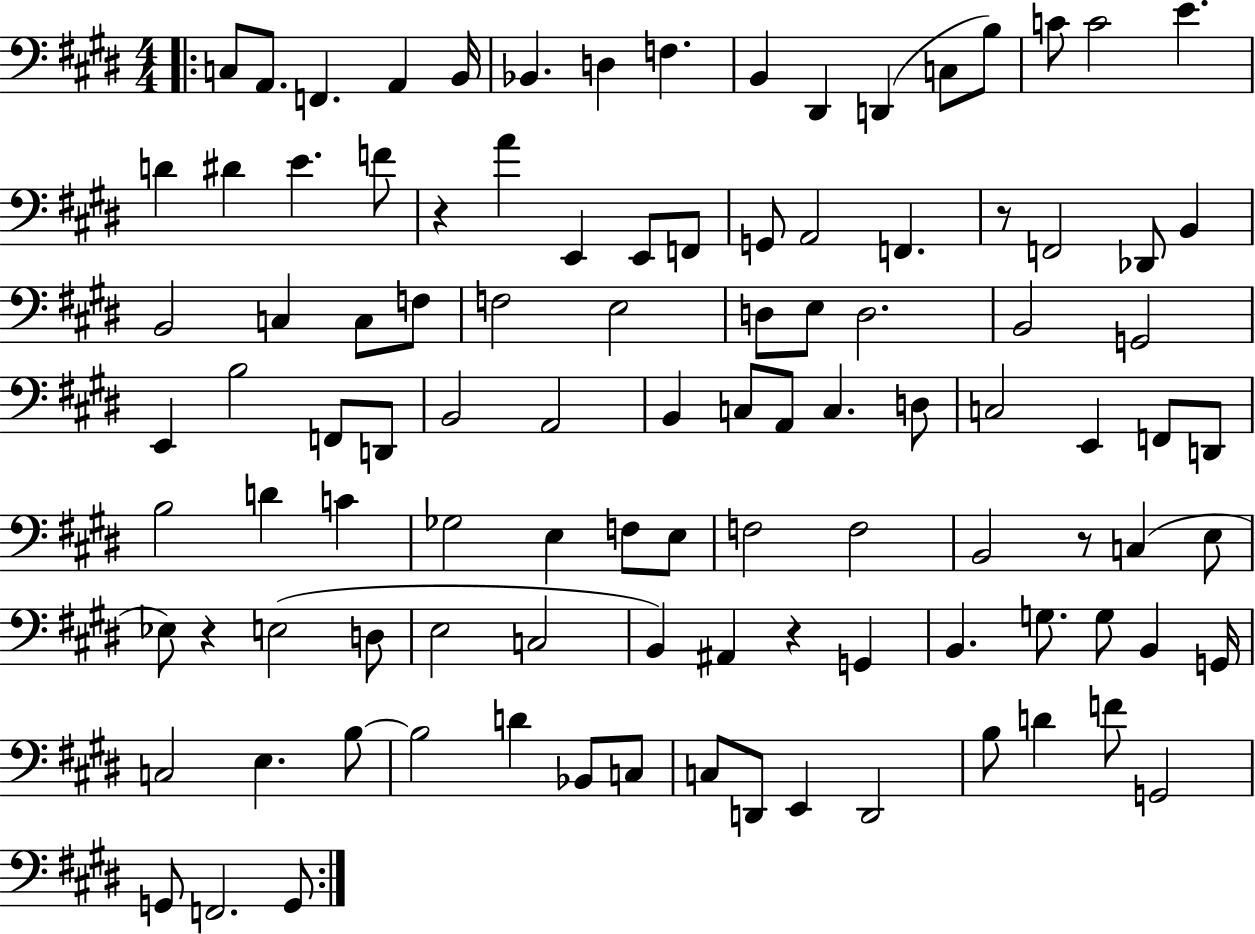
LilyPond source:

{
  \clef bass
  \numericTimeSignature
  \time 4/4
  \key e \major
  \repeat volta 2 { \bar ".|:" c8 a,8. f,4. a,4 b,16 | bes,4. d4 f4. | b,4 dis,4 d,4( c8 b8) | c'8 c'2 e'4. | \break d'4 dis'4 e'4. f'8 | r4 a'4 e,4 e,8 f,8 | g,8 a,2 f,4. | r8 f,2 des,8 b,4 | \break b,2 c4 c8 f8 | f2 e2 | d8 e8 d2. | b,2 g,2 | \break e,4 b2 f,8 d,8 | b,2 a,2 | b,4 c8 a,8 c4. d8 | c2 e,4 f,8 d,8 | \break b2 d'4 c'4 | ges2 e4 f8 e8 | f2 f2 | b,2 r8 c4( e8 | \break ees8) r4 e2( d8 | e2 c2 | b,4) ais,4 r4 g,4 | b,4. g8. g8 b,4 g,16 | \break c2 e4. b8~ | b2 d'4 bes,8 c8 | c8 d,8 e,4 d,2 | b8 d'4 f'8 g,2 | \break g,8 f,2. g,8 | }
}